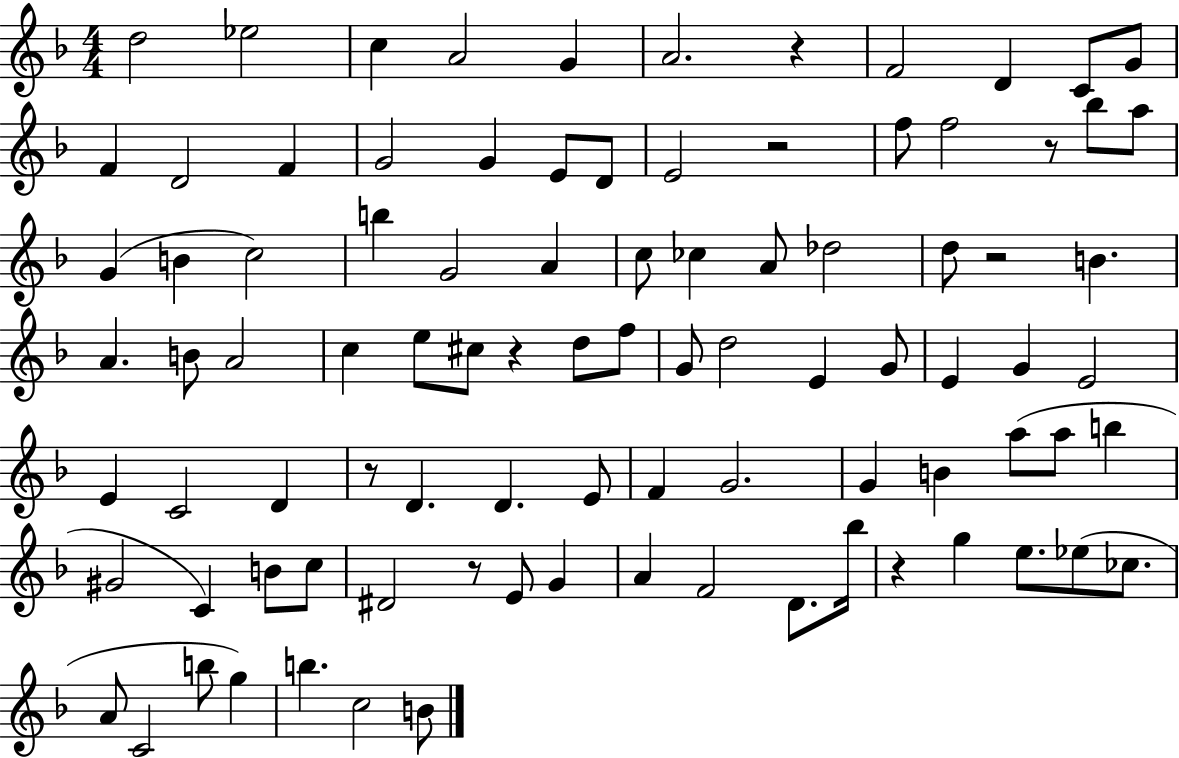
D5/h Eb5/h C5/q A4/h G4/q A4/h. R/q F4/h D4/q C4/e G4/e F4/q D4/h F4/q G4/h G4/q E4/e D4/e E4/h R/h F5/e F5/h R/e Bb5/e A5/e G4/q B4/q C5/h B5/q G4/h A4/q C5/e Cb5/q A4/e Db5/h D5/e R/h B4/q. A4/q. B4/e A4/h C5/q E5/e C#5/e R/q D5/e F5/e G4/e D5/h E4/q G4/e E4/q G4/q E4/h E4/q C4/h D4/q R/e D4/q. D4/q. E4/e F4/q G4/h. G4/q B4/q A5/e A5/e B5/q G#4/h C4/q B4/e C5/e D#4/h R/e E4/e G4/q A4/q F4/h D4/e. Bb5/s R/q G5/q E5/e. Eb5/e Cb5/e. A4/e C4/h B5/e G5/q B5/q. C5/h B4/e